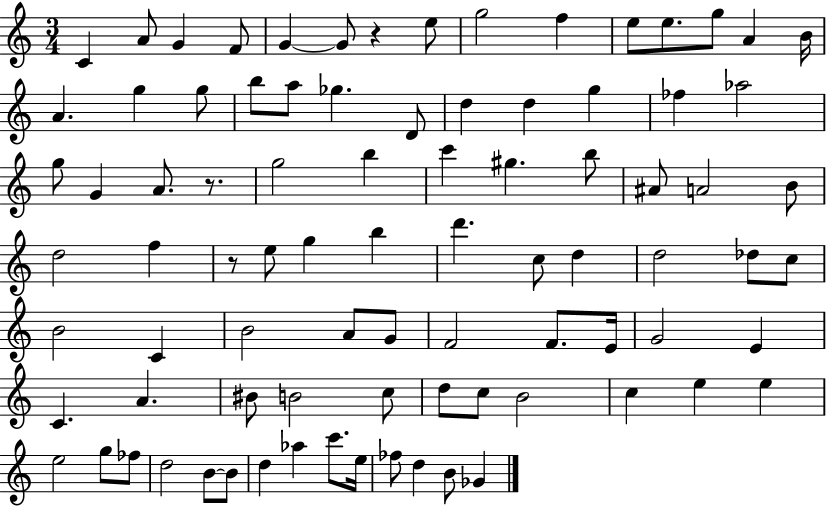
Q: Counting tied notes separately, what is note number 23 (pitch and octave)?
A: D5